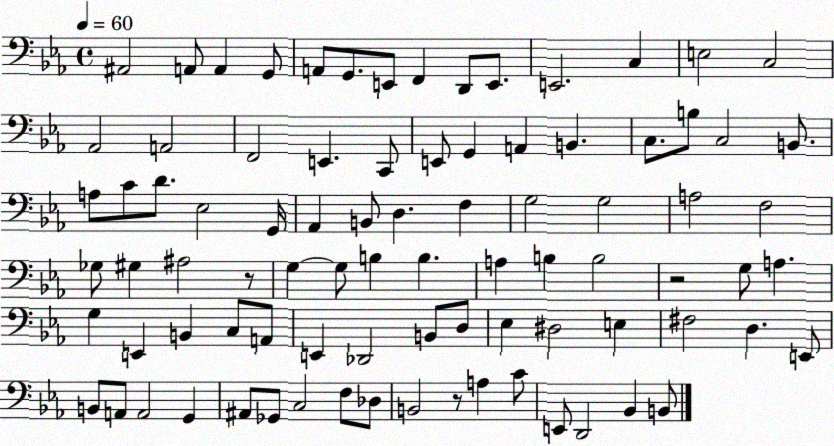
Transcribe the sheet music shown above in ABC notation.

X:1
T:
M:C
L:1/8
Q:1/4=60
K:Eb clef=bass
^A,,4 =A,, =A,,2 G,, | =A,, G,,3/2 =E,, F,,2 D,, =E,,3/2 | =E,,6 C,2 | =E,4 C,4 |
A,,4 =A,,4 | F,,4 =E,,3 C,, | =E,, G,,2 =A,,2 =B,,3 | C,3/2 =B, C,4 =B,,3/2 |
=A, C D3/2 E,4 G,,/2 | A,,2 =B,, D,3 F,2 | G,4 G,4 | =A,4 F,4 |
_G, ^G,2 ^A,4 z | G,2- G, =B,2 =B,3 | =A,2 =B,2 =B,4 | z4 G, =A,3 |
G,2 =E,,2 =B,,2 C, =A,, | =E,,2 _D,,4 =B,, =D, | E,2 ^D,4 =E,2 | ^F,4 D,3 =E,, |
=B,, =A,, =A,,4 G,,2 | ^A,, _G,, C,4 F, _D, | =B,,4 z =A,2 C | =E,, D,,4 B,,2 =B,, |]